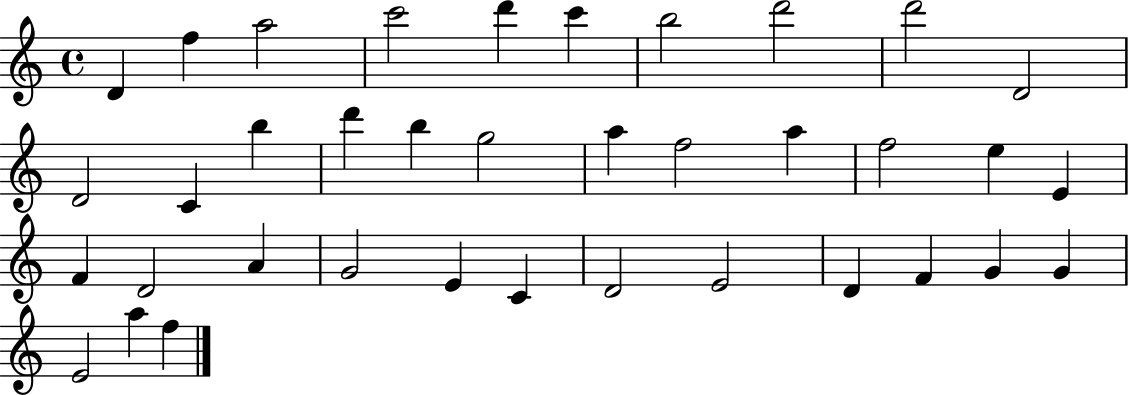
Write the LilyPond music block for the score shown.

{
  \clef treble
  \time 4/4
  \defaultTimeSignature
  \key c \major
  d'4 f''4 a''2 | c'''2 d'''4 c'''4 | b''2 d'''2 | d'''2 d'2 | \break d'2 c'4 b''4 | d'''4 b''4 g''2 | a''4 f''2 a''4 | f''2 e''4 e'4 | \break f'4 d'2 a'4 | g'2 e'4 c'4 | d'2 e'2 | d'4 f'4 g'4 g'4 | \break e'2 a''4 f''4 | \bar "|."
}